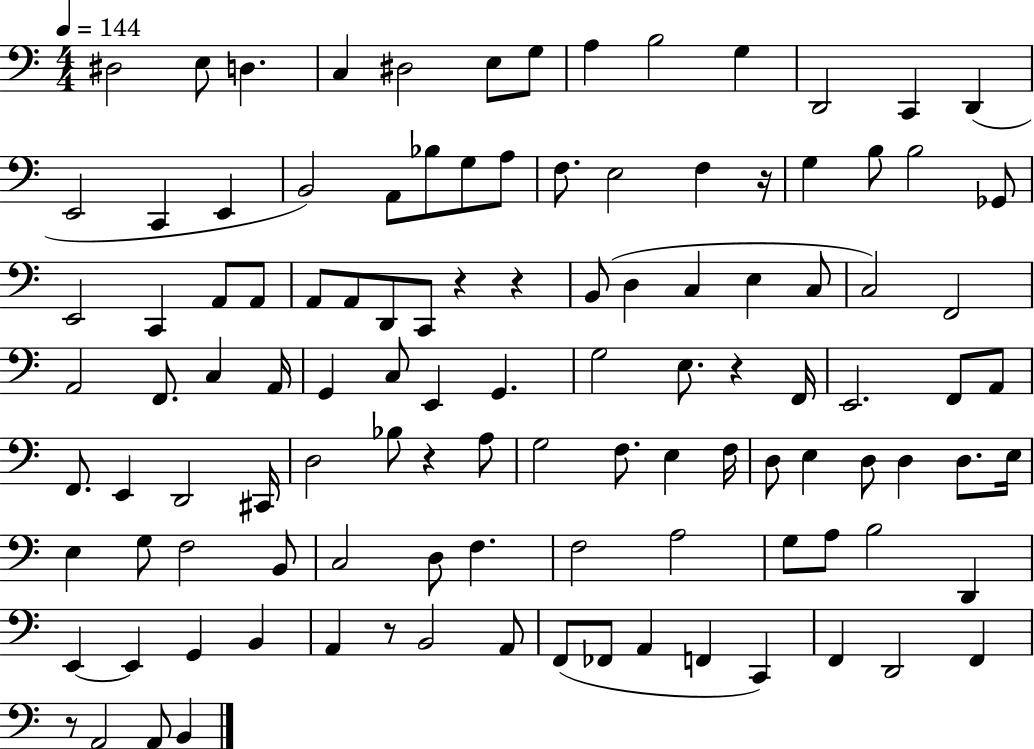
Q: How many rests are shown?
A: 7